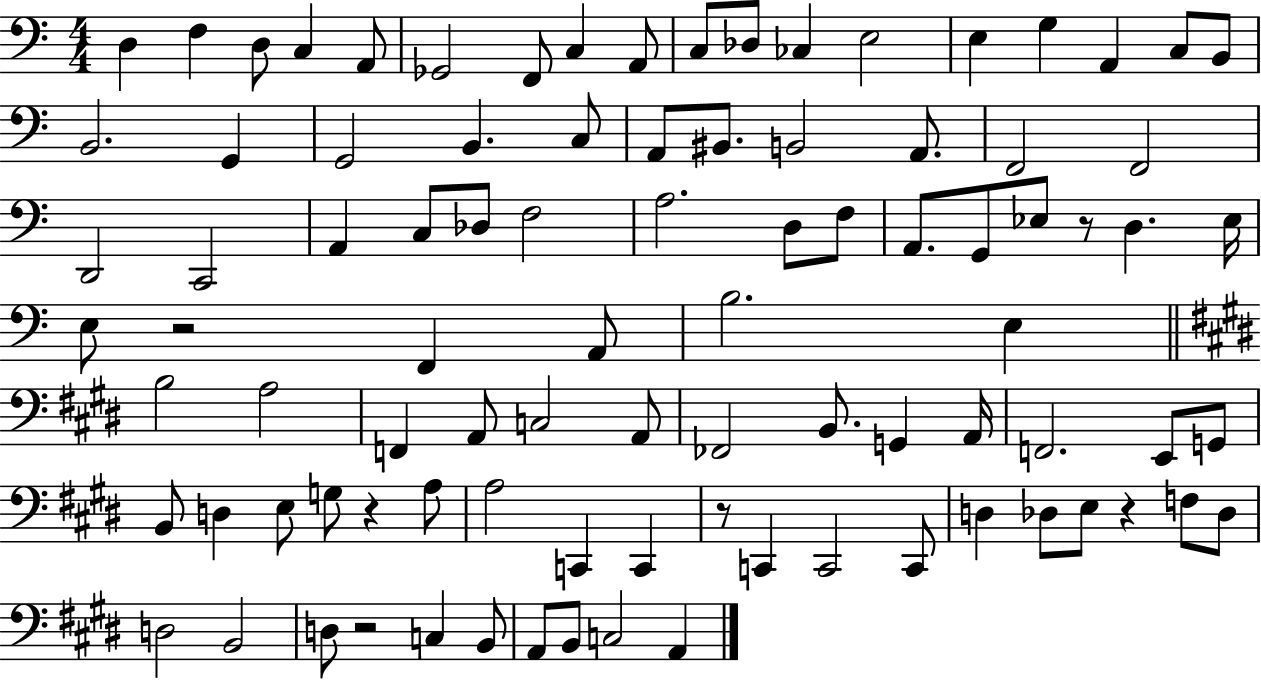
X:1
T:
M:4/4
L:1/8
K:C clef=bass
D,2 F,2 D, C,2 A,, | _G,,4 F,, C,2 A,, | C, _D, _C,2 E,4 | E,2 G,2 A,,2 C, B,, |
B,,6 G,,2 | G,,4 B,,3 C, | A,, ^B,,3/2 =B,,4 A,,3/2 | F,,4 F,,4 |
D,,4 C,,4 | A,,2 C, _D, F,4 | A,6 D, F, | A,,3/2 G,, _E, z D,3 _E,/2 |
E, z4 F,,2 A,, | B,6 E,2 ||
K:E clef=bass
B,4 A,4 | =F,,2 A,, =C,4 A,, | _F,,4 B,,3/2 =G,,2 A,,/2 | =F,,6 E,, =G,, |
B,, =D,2 E, =G, z2 A, | A,4 =C,,2 =C,,2 | z =C,,2 =C,,4 =C,, | =D,2 _D, E, z2 =F, _D, |
=D,4 B,,4 | =D, z4 =C,2 B,, | A,, B,, =C,4 A,,2 |]